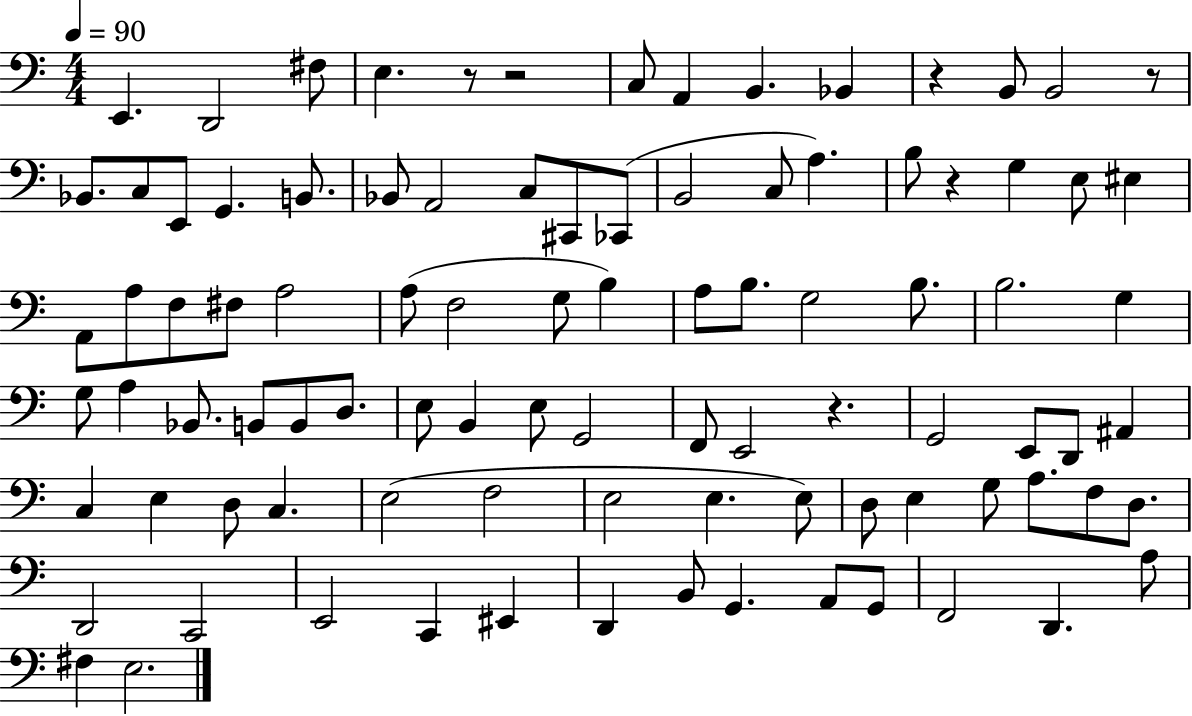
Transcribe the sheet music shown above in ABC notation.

X:1
T:
M:4/4
L:1/8
Q:1/4=90
K:C clef=bass
E,,3 D,,4 ^F, | E,3 z z4 | C, A,,2 B,,3 _B,,2 | z2 B,, B,,4 z |
_B,,3/2 C, E,, G,,3 =B,,3/2 | _B,, A,,4 C, ^C,, (_C,, | B,,4 C, A,3) | B, z2 G,2 E, ^E,2 |
A,, A, F, ^F, A,4 | (A, F,4 G, B,2) | A, B,3/2 G,4 B,3/2 | B,6 G,2 |
G, A,2 _B,,3/2 =B,, =B,, D,3/2 | E, B,,2 E, G,,4 | F,, E,,4 z3 | G,,4 E,, D,, ^A,,2 |
C,2 E,2 D, C,3 | (E,4 F,4 | E,4 E,3 E,) | D, E,2 G, A,3/2 F, D,3/2 |
D,,4 C,,4 | E,,4 C,,2 ^E,,2 | D,,2 B,, G,,3 A,, G,, | F,,4 D,,3 A, |
^F,2 E,6 |]